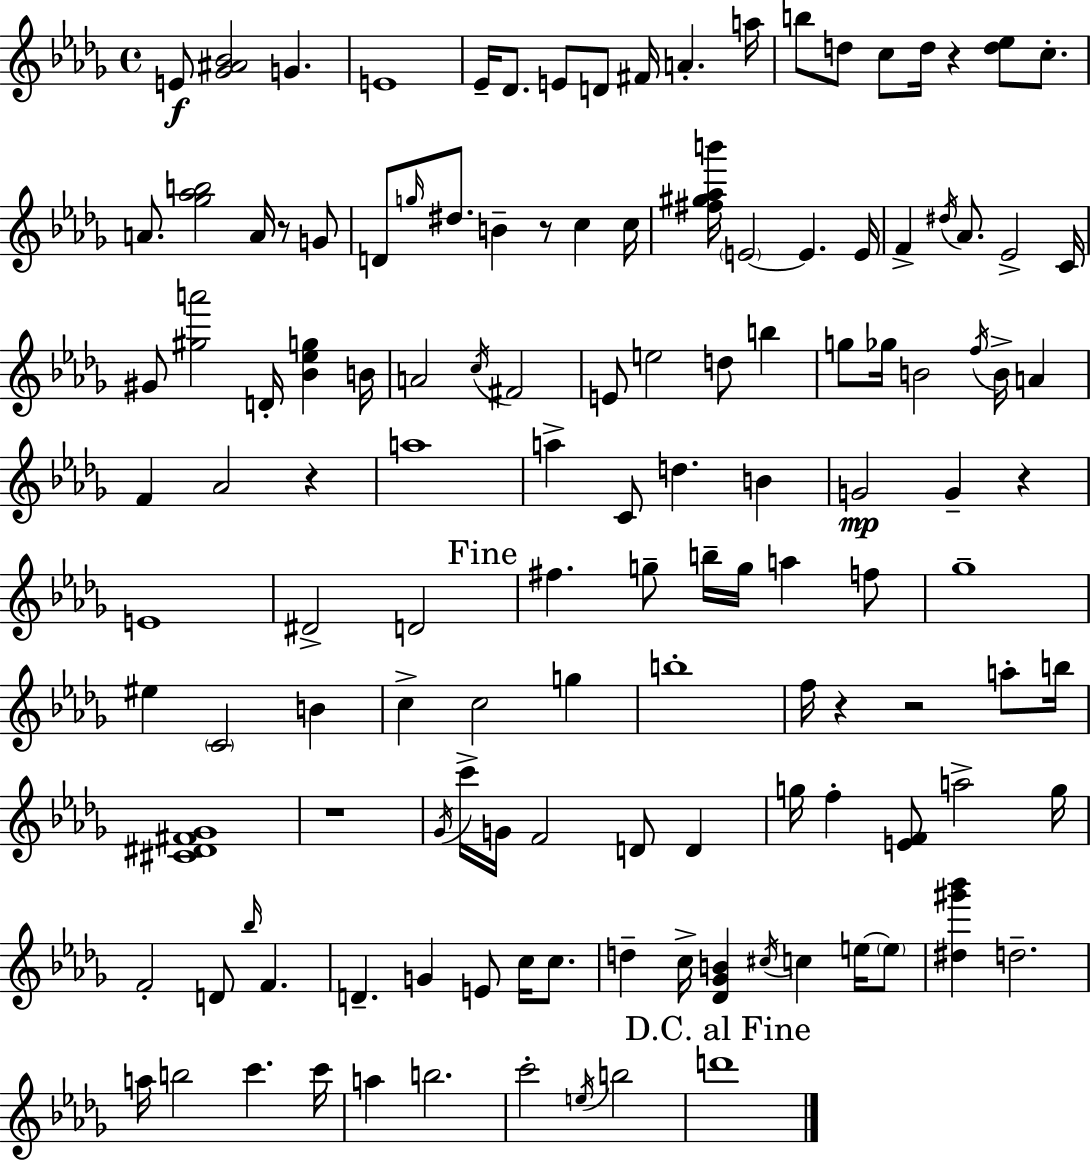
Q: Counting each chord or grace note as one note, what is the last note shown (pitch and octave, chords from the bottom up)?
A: D6